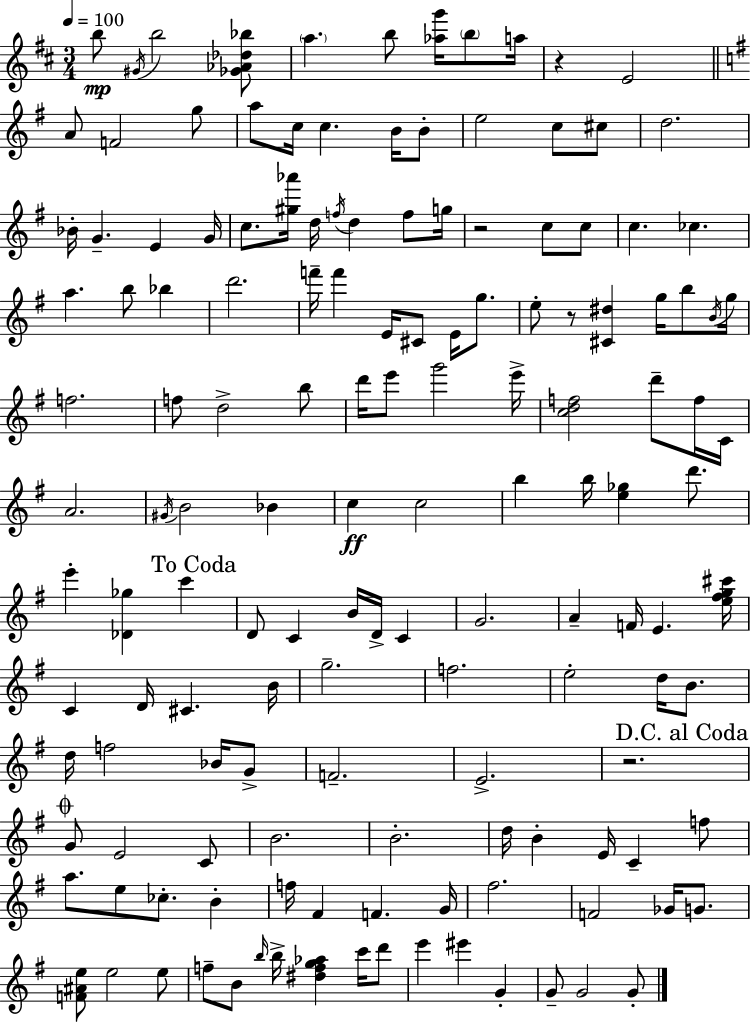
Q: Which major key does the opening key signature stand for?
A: D major